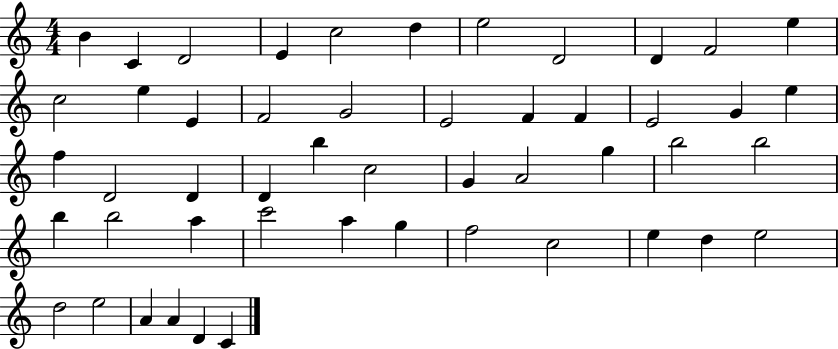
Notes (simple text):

B4/q C4/q D4/h E4/q C5/h D5/q E5/h D4/h D4/q F4/h E5/q C5/h E5/q E4/q F4/h G4/h E4/h F4/q F4/q E4/h G4/q E5/q F5/q D4/h D4/q D4/q B5/q C5/h G4/q A4/h G5/q B5/h B5/h B5/q B5/h A5/q C6/h A5/q G5/q F5/h C5/h E5/q D5/q E5/h D5/h E5/h A4/q A4/q D4/q C4/q